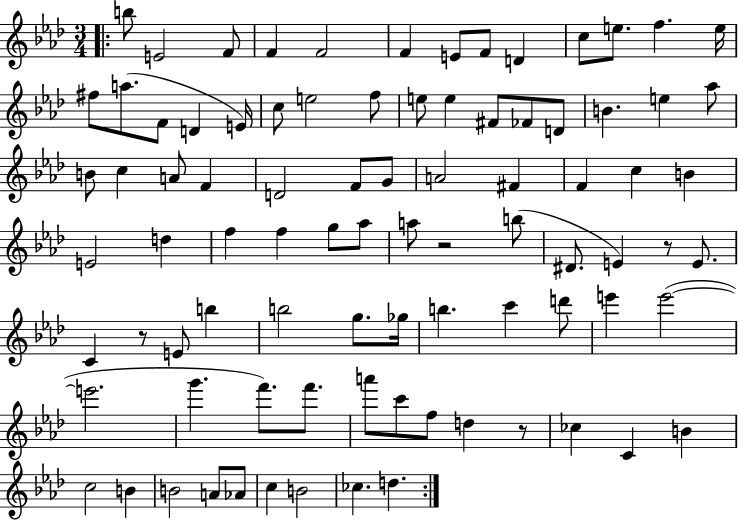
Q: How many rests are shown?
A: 4